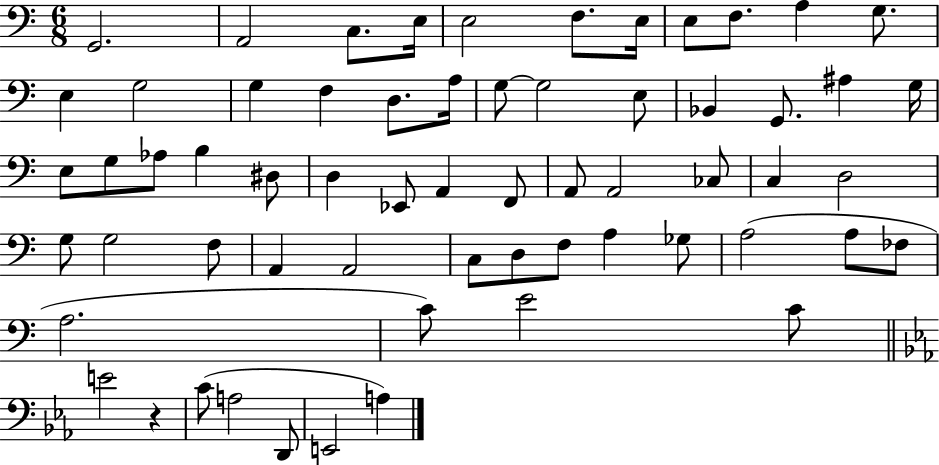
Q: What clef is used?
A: bass